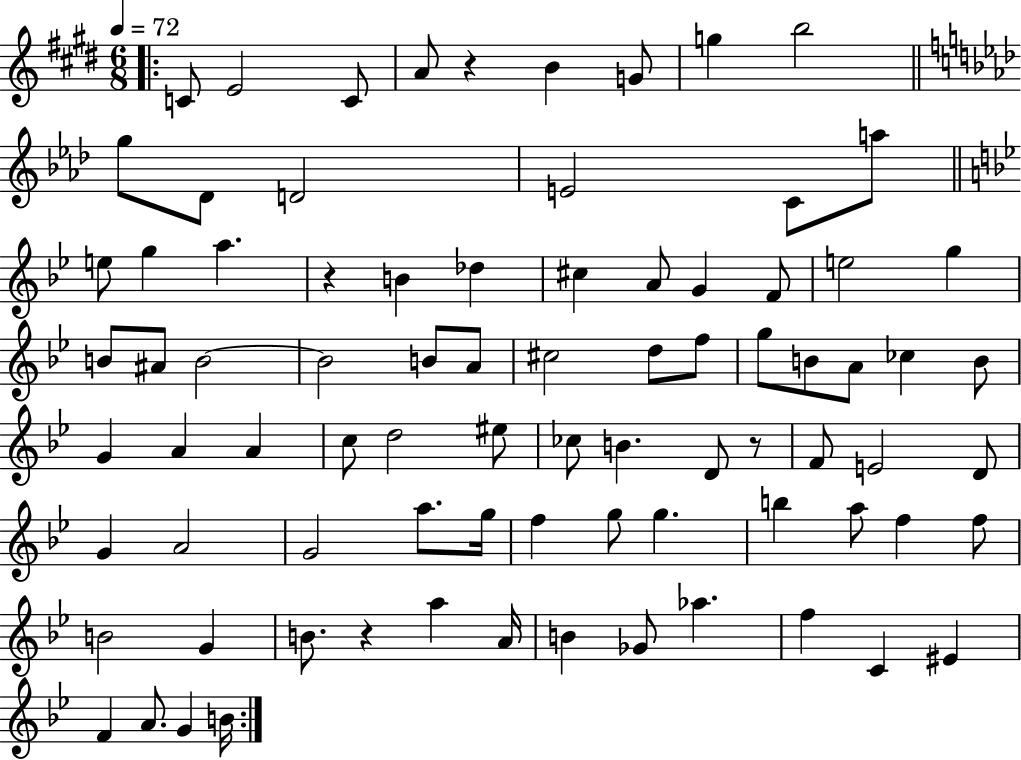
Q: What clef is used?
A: treble